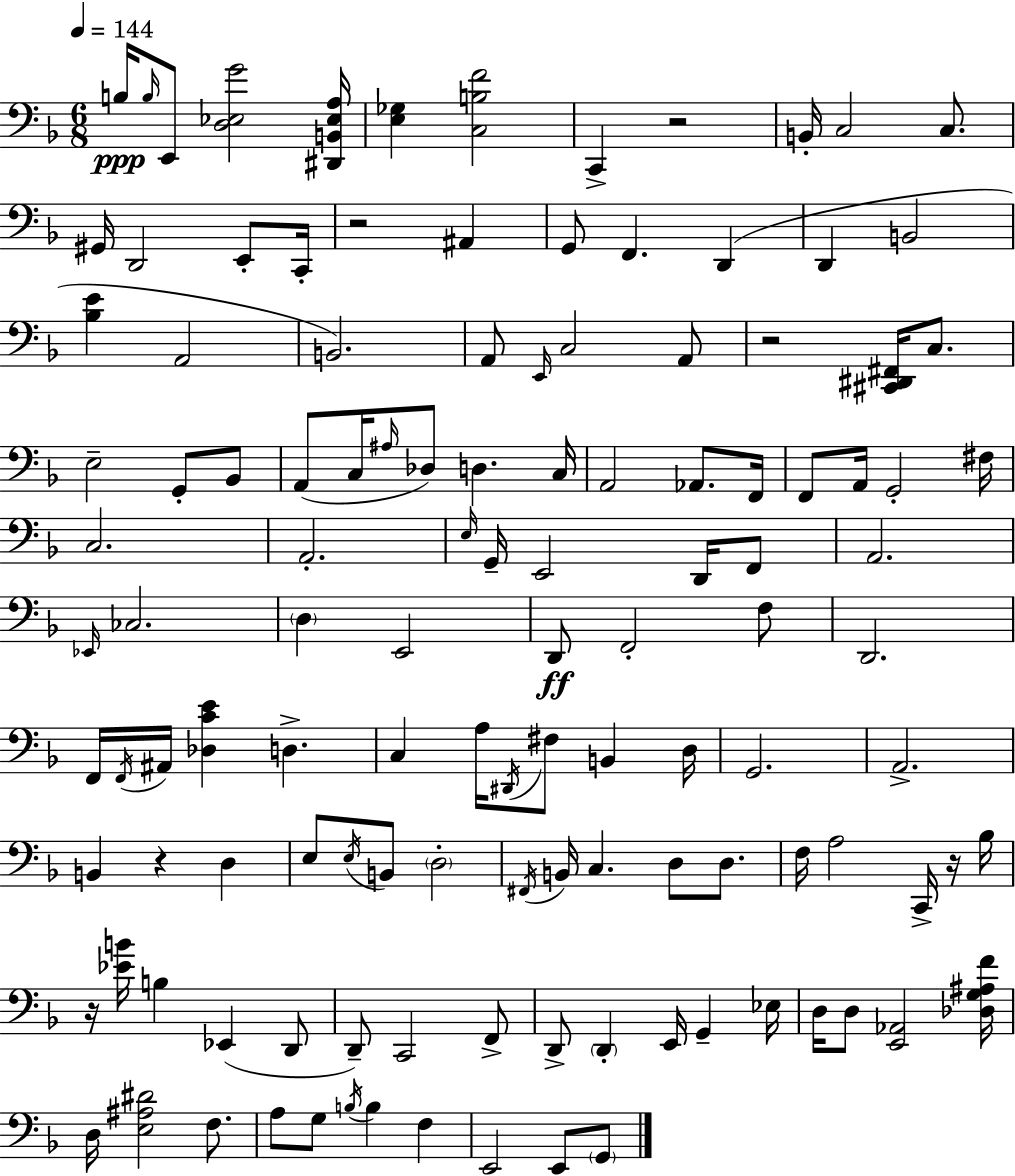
B3/s {B3/s} E2/e [D3,Eb3,G4]/h [D#2,B2,Eb3,A3]/s [E3,Gb3]/q [C3,B3,F4]/h C2/q R/h B2/s C3/h C3/e. G#2/s D2/h E2/e C2/s R/h A#2/q G2/e F2/q. D2/q D2/q B2/h [Bb3,E4]/q A2/h B2/h. A2/e {E2/s} C3/h A2/e R/h [C#2,D#2,F#2]/s C3/e. E3/h G2/e Bb2/e A2/e C3/s {A#3/s} Db3/e D3/q. C3/s A2/h Ab2/e. F2/s F2/e A2/s G2/h F#3/s C3/h. A2/h. {E3/s} G2/s E2/h D2/s F2/e A2/h. {Eb2/s} Cb3/h. D3/q E2/h D2/e F2/h F3/e D2/h. F2/s {F2/s} A#2/s [Db3,C4,E4]/q D3/q. C3/q A3/s {D#2/s} F#3/e B2/q D3/s G2/h. A2/h. B2/q R/q D3/q E3/e {E3/s} B2/e D3/h {F#2/s} B2/s C3/q. D3/e D3/e. F3/s A3/h C2/s R/s Bb3/s R/s [Eb4,B4]/s B3/q Eb2/q D2/e D2/e C2/h F2/e D2/e D2/q E2/s G2/q Eb3/s D3/s D3/e [E2,Ab2]/h [Db3,G3,A#3,F4]/s D3/s [E3,A#3,D#4]/h F3/e. A3/e G3/e {B3/s} B3/q F3/q E2/h E2/e G2/e